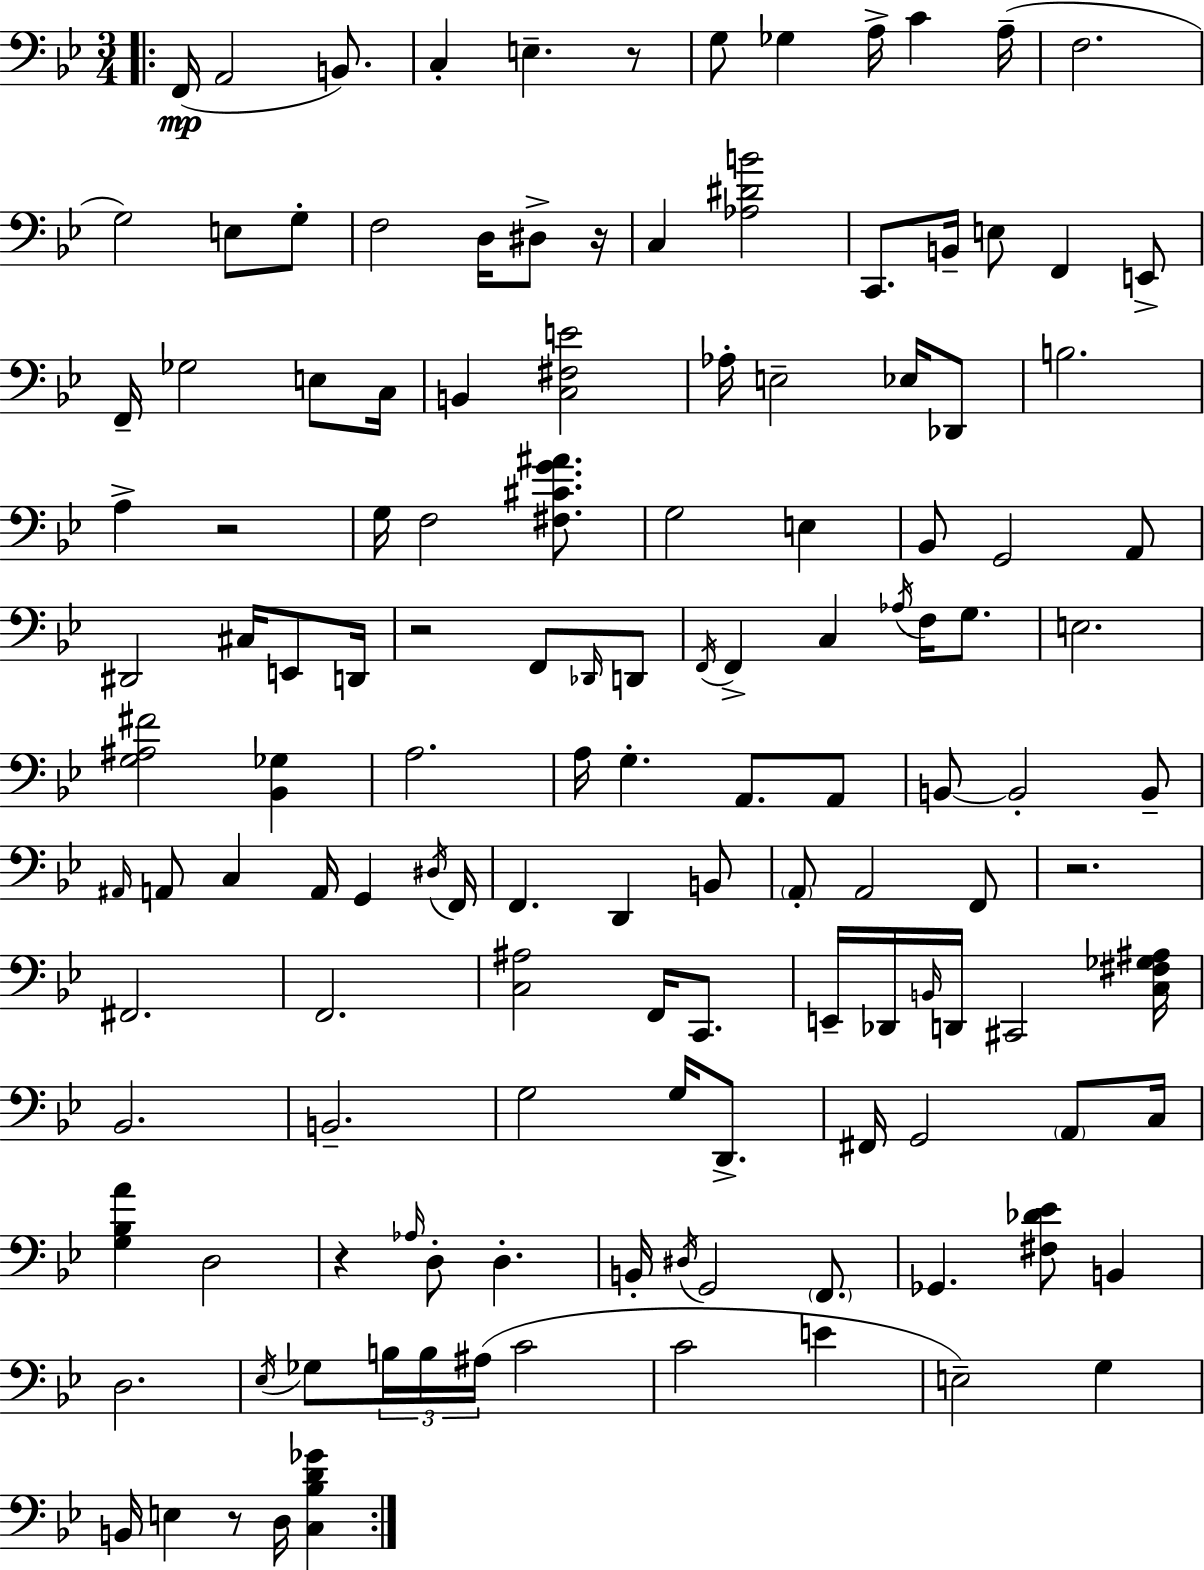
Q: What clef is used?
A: bass